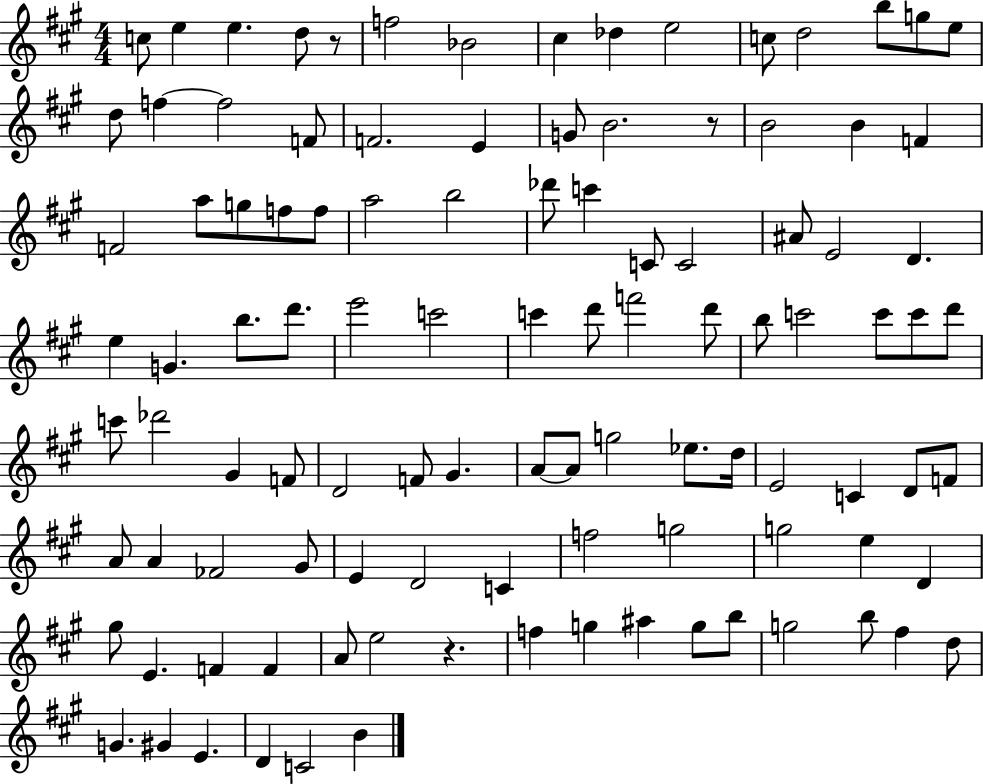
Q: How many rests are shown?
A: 3